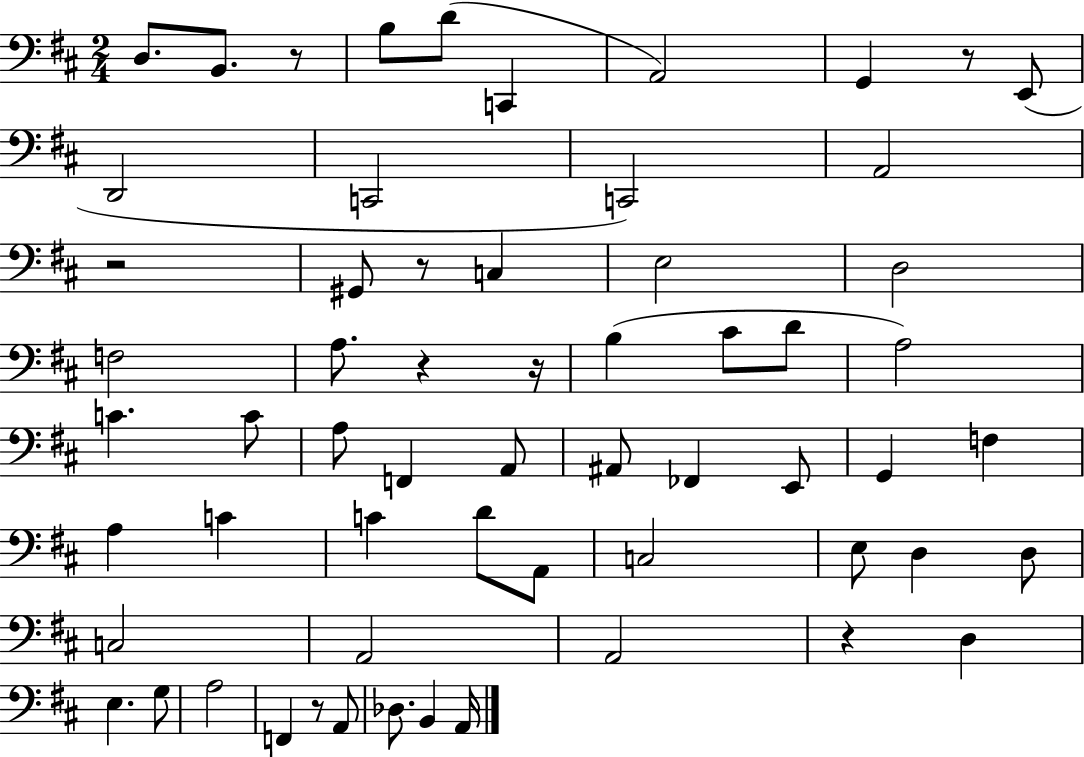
{
  \clef bass
  \numericTimeSignature
  \time 2/4
  \key d \major
  d8. b,8. r8 | b8 d'8( c,4 | a,2) | g,4 r8 e,8( | \break d,2 | c,2 | c,2) | a,2 | \break r2 | gis,8 r8 c4 | e2 | d2 | \break f2 | a8. r4 r16 | b4( cis'8 d'8 | a2) | \break c'4. c'8 | a8 f,4 a,8 | ais,8 fes,4 e,8 | g,4 f4 | \break a4 c'4 | c'4 d'8 a,8 | c2 | e8 d4 d8 | \break c2 | a,2 | a,2 | r4 d4 | \break e4. g8 | a2 | f,4 r8 a,8 | des8. b,4 a,16 | \break \bar "|."
}